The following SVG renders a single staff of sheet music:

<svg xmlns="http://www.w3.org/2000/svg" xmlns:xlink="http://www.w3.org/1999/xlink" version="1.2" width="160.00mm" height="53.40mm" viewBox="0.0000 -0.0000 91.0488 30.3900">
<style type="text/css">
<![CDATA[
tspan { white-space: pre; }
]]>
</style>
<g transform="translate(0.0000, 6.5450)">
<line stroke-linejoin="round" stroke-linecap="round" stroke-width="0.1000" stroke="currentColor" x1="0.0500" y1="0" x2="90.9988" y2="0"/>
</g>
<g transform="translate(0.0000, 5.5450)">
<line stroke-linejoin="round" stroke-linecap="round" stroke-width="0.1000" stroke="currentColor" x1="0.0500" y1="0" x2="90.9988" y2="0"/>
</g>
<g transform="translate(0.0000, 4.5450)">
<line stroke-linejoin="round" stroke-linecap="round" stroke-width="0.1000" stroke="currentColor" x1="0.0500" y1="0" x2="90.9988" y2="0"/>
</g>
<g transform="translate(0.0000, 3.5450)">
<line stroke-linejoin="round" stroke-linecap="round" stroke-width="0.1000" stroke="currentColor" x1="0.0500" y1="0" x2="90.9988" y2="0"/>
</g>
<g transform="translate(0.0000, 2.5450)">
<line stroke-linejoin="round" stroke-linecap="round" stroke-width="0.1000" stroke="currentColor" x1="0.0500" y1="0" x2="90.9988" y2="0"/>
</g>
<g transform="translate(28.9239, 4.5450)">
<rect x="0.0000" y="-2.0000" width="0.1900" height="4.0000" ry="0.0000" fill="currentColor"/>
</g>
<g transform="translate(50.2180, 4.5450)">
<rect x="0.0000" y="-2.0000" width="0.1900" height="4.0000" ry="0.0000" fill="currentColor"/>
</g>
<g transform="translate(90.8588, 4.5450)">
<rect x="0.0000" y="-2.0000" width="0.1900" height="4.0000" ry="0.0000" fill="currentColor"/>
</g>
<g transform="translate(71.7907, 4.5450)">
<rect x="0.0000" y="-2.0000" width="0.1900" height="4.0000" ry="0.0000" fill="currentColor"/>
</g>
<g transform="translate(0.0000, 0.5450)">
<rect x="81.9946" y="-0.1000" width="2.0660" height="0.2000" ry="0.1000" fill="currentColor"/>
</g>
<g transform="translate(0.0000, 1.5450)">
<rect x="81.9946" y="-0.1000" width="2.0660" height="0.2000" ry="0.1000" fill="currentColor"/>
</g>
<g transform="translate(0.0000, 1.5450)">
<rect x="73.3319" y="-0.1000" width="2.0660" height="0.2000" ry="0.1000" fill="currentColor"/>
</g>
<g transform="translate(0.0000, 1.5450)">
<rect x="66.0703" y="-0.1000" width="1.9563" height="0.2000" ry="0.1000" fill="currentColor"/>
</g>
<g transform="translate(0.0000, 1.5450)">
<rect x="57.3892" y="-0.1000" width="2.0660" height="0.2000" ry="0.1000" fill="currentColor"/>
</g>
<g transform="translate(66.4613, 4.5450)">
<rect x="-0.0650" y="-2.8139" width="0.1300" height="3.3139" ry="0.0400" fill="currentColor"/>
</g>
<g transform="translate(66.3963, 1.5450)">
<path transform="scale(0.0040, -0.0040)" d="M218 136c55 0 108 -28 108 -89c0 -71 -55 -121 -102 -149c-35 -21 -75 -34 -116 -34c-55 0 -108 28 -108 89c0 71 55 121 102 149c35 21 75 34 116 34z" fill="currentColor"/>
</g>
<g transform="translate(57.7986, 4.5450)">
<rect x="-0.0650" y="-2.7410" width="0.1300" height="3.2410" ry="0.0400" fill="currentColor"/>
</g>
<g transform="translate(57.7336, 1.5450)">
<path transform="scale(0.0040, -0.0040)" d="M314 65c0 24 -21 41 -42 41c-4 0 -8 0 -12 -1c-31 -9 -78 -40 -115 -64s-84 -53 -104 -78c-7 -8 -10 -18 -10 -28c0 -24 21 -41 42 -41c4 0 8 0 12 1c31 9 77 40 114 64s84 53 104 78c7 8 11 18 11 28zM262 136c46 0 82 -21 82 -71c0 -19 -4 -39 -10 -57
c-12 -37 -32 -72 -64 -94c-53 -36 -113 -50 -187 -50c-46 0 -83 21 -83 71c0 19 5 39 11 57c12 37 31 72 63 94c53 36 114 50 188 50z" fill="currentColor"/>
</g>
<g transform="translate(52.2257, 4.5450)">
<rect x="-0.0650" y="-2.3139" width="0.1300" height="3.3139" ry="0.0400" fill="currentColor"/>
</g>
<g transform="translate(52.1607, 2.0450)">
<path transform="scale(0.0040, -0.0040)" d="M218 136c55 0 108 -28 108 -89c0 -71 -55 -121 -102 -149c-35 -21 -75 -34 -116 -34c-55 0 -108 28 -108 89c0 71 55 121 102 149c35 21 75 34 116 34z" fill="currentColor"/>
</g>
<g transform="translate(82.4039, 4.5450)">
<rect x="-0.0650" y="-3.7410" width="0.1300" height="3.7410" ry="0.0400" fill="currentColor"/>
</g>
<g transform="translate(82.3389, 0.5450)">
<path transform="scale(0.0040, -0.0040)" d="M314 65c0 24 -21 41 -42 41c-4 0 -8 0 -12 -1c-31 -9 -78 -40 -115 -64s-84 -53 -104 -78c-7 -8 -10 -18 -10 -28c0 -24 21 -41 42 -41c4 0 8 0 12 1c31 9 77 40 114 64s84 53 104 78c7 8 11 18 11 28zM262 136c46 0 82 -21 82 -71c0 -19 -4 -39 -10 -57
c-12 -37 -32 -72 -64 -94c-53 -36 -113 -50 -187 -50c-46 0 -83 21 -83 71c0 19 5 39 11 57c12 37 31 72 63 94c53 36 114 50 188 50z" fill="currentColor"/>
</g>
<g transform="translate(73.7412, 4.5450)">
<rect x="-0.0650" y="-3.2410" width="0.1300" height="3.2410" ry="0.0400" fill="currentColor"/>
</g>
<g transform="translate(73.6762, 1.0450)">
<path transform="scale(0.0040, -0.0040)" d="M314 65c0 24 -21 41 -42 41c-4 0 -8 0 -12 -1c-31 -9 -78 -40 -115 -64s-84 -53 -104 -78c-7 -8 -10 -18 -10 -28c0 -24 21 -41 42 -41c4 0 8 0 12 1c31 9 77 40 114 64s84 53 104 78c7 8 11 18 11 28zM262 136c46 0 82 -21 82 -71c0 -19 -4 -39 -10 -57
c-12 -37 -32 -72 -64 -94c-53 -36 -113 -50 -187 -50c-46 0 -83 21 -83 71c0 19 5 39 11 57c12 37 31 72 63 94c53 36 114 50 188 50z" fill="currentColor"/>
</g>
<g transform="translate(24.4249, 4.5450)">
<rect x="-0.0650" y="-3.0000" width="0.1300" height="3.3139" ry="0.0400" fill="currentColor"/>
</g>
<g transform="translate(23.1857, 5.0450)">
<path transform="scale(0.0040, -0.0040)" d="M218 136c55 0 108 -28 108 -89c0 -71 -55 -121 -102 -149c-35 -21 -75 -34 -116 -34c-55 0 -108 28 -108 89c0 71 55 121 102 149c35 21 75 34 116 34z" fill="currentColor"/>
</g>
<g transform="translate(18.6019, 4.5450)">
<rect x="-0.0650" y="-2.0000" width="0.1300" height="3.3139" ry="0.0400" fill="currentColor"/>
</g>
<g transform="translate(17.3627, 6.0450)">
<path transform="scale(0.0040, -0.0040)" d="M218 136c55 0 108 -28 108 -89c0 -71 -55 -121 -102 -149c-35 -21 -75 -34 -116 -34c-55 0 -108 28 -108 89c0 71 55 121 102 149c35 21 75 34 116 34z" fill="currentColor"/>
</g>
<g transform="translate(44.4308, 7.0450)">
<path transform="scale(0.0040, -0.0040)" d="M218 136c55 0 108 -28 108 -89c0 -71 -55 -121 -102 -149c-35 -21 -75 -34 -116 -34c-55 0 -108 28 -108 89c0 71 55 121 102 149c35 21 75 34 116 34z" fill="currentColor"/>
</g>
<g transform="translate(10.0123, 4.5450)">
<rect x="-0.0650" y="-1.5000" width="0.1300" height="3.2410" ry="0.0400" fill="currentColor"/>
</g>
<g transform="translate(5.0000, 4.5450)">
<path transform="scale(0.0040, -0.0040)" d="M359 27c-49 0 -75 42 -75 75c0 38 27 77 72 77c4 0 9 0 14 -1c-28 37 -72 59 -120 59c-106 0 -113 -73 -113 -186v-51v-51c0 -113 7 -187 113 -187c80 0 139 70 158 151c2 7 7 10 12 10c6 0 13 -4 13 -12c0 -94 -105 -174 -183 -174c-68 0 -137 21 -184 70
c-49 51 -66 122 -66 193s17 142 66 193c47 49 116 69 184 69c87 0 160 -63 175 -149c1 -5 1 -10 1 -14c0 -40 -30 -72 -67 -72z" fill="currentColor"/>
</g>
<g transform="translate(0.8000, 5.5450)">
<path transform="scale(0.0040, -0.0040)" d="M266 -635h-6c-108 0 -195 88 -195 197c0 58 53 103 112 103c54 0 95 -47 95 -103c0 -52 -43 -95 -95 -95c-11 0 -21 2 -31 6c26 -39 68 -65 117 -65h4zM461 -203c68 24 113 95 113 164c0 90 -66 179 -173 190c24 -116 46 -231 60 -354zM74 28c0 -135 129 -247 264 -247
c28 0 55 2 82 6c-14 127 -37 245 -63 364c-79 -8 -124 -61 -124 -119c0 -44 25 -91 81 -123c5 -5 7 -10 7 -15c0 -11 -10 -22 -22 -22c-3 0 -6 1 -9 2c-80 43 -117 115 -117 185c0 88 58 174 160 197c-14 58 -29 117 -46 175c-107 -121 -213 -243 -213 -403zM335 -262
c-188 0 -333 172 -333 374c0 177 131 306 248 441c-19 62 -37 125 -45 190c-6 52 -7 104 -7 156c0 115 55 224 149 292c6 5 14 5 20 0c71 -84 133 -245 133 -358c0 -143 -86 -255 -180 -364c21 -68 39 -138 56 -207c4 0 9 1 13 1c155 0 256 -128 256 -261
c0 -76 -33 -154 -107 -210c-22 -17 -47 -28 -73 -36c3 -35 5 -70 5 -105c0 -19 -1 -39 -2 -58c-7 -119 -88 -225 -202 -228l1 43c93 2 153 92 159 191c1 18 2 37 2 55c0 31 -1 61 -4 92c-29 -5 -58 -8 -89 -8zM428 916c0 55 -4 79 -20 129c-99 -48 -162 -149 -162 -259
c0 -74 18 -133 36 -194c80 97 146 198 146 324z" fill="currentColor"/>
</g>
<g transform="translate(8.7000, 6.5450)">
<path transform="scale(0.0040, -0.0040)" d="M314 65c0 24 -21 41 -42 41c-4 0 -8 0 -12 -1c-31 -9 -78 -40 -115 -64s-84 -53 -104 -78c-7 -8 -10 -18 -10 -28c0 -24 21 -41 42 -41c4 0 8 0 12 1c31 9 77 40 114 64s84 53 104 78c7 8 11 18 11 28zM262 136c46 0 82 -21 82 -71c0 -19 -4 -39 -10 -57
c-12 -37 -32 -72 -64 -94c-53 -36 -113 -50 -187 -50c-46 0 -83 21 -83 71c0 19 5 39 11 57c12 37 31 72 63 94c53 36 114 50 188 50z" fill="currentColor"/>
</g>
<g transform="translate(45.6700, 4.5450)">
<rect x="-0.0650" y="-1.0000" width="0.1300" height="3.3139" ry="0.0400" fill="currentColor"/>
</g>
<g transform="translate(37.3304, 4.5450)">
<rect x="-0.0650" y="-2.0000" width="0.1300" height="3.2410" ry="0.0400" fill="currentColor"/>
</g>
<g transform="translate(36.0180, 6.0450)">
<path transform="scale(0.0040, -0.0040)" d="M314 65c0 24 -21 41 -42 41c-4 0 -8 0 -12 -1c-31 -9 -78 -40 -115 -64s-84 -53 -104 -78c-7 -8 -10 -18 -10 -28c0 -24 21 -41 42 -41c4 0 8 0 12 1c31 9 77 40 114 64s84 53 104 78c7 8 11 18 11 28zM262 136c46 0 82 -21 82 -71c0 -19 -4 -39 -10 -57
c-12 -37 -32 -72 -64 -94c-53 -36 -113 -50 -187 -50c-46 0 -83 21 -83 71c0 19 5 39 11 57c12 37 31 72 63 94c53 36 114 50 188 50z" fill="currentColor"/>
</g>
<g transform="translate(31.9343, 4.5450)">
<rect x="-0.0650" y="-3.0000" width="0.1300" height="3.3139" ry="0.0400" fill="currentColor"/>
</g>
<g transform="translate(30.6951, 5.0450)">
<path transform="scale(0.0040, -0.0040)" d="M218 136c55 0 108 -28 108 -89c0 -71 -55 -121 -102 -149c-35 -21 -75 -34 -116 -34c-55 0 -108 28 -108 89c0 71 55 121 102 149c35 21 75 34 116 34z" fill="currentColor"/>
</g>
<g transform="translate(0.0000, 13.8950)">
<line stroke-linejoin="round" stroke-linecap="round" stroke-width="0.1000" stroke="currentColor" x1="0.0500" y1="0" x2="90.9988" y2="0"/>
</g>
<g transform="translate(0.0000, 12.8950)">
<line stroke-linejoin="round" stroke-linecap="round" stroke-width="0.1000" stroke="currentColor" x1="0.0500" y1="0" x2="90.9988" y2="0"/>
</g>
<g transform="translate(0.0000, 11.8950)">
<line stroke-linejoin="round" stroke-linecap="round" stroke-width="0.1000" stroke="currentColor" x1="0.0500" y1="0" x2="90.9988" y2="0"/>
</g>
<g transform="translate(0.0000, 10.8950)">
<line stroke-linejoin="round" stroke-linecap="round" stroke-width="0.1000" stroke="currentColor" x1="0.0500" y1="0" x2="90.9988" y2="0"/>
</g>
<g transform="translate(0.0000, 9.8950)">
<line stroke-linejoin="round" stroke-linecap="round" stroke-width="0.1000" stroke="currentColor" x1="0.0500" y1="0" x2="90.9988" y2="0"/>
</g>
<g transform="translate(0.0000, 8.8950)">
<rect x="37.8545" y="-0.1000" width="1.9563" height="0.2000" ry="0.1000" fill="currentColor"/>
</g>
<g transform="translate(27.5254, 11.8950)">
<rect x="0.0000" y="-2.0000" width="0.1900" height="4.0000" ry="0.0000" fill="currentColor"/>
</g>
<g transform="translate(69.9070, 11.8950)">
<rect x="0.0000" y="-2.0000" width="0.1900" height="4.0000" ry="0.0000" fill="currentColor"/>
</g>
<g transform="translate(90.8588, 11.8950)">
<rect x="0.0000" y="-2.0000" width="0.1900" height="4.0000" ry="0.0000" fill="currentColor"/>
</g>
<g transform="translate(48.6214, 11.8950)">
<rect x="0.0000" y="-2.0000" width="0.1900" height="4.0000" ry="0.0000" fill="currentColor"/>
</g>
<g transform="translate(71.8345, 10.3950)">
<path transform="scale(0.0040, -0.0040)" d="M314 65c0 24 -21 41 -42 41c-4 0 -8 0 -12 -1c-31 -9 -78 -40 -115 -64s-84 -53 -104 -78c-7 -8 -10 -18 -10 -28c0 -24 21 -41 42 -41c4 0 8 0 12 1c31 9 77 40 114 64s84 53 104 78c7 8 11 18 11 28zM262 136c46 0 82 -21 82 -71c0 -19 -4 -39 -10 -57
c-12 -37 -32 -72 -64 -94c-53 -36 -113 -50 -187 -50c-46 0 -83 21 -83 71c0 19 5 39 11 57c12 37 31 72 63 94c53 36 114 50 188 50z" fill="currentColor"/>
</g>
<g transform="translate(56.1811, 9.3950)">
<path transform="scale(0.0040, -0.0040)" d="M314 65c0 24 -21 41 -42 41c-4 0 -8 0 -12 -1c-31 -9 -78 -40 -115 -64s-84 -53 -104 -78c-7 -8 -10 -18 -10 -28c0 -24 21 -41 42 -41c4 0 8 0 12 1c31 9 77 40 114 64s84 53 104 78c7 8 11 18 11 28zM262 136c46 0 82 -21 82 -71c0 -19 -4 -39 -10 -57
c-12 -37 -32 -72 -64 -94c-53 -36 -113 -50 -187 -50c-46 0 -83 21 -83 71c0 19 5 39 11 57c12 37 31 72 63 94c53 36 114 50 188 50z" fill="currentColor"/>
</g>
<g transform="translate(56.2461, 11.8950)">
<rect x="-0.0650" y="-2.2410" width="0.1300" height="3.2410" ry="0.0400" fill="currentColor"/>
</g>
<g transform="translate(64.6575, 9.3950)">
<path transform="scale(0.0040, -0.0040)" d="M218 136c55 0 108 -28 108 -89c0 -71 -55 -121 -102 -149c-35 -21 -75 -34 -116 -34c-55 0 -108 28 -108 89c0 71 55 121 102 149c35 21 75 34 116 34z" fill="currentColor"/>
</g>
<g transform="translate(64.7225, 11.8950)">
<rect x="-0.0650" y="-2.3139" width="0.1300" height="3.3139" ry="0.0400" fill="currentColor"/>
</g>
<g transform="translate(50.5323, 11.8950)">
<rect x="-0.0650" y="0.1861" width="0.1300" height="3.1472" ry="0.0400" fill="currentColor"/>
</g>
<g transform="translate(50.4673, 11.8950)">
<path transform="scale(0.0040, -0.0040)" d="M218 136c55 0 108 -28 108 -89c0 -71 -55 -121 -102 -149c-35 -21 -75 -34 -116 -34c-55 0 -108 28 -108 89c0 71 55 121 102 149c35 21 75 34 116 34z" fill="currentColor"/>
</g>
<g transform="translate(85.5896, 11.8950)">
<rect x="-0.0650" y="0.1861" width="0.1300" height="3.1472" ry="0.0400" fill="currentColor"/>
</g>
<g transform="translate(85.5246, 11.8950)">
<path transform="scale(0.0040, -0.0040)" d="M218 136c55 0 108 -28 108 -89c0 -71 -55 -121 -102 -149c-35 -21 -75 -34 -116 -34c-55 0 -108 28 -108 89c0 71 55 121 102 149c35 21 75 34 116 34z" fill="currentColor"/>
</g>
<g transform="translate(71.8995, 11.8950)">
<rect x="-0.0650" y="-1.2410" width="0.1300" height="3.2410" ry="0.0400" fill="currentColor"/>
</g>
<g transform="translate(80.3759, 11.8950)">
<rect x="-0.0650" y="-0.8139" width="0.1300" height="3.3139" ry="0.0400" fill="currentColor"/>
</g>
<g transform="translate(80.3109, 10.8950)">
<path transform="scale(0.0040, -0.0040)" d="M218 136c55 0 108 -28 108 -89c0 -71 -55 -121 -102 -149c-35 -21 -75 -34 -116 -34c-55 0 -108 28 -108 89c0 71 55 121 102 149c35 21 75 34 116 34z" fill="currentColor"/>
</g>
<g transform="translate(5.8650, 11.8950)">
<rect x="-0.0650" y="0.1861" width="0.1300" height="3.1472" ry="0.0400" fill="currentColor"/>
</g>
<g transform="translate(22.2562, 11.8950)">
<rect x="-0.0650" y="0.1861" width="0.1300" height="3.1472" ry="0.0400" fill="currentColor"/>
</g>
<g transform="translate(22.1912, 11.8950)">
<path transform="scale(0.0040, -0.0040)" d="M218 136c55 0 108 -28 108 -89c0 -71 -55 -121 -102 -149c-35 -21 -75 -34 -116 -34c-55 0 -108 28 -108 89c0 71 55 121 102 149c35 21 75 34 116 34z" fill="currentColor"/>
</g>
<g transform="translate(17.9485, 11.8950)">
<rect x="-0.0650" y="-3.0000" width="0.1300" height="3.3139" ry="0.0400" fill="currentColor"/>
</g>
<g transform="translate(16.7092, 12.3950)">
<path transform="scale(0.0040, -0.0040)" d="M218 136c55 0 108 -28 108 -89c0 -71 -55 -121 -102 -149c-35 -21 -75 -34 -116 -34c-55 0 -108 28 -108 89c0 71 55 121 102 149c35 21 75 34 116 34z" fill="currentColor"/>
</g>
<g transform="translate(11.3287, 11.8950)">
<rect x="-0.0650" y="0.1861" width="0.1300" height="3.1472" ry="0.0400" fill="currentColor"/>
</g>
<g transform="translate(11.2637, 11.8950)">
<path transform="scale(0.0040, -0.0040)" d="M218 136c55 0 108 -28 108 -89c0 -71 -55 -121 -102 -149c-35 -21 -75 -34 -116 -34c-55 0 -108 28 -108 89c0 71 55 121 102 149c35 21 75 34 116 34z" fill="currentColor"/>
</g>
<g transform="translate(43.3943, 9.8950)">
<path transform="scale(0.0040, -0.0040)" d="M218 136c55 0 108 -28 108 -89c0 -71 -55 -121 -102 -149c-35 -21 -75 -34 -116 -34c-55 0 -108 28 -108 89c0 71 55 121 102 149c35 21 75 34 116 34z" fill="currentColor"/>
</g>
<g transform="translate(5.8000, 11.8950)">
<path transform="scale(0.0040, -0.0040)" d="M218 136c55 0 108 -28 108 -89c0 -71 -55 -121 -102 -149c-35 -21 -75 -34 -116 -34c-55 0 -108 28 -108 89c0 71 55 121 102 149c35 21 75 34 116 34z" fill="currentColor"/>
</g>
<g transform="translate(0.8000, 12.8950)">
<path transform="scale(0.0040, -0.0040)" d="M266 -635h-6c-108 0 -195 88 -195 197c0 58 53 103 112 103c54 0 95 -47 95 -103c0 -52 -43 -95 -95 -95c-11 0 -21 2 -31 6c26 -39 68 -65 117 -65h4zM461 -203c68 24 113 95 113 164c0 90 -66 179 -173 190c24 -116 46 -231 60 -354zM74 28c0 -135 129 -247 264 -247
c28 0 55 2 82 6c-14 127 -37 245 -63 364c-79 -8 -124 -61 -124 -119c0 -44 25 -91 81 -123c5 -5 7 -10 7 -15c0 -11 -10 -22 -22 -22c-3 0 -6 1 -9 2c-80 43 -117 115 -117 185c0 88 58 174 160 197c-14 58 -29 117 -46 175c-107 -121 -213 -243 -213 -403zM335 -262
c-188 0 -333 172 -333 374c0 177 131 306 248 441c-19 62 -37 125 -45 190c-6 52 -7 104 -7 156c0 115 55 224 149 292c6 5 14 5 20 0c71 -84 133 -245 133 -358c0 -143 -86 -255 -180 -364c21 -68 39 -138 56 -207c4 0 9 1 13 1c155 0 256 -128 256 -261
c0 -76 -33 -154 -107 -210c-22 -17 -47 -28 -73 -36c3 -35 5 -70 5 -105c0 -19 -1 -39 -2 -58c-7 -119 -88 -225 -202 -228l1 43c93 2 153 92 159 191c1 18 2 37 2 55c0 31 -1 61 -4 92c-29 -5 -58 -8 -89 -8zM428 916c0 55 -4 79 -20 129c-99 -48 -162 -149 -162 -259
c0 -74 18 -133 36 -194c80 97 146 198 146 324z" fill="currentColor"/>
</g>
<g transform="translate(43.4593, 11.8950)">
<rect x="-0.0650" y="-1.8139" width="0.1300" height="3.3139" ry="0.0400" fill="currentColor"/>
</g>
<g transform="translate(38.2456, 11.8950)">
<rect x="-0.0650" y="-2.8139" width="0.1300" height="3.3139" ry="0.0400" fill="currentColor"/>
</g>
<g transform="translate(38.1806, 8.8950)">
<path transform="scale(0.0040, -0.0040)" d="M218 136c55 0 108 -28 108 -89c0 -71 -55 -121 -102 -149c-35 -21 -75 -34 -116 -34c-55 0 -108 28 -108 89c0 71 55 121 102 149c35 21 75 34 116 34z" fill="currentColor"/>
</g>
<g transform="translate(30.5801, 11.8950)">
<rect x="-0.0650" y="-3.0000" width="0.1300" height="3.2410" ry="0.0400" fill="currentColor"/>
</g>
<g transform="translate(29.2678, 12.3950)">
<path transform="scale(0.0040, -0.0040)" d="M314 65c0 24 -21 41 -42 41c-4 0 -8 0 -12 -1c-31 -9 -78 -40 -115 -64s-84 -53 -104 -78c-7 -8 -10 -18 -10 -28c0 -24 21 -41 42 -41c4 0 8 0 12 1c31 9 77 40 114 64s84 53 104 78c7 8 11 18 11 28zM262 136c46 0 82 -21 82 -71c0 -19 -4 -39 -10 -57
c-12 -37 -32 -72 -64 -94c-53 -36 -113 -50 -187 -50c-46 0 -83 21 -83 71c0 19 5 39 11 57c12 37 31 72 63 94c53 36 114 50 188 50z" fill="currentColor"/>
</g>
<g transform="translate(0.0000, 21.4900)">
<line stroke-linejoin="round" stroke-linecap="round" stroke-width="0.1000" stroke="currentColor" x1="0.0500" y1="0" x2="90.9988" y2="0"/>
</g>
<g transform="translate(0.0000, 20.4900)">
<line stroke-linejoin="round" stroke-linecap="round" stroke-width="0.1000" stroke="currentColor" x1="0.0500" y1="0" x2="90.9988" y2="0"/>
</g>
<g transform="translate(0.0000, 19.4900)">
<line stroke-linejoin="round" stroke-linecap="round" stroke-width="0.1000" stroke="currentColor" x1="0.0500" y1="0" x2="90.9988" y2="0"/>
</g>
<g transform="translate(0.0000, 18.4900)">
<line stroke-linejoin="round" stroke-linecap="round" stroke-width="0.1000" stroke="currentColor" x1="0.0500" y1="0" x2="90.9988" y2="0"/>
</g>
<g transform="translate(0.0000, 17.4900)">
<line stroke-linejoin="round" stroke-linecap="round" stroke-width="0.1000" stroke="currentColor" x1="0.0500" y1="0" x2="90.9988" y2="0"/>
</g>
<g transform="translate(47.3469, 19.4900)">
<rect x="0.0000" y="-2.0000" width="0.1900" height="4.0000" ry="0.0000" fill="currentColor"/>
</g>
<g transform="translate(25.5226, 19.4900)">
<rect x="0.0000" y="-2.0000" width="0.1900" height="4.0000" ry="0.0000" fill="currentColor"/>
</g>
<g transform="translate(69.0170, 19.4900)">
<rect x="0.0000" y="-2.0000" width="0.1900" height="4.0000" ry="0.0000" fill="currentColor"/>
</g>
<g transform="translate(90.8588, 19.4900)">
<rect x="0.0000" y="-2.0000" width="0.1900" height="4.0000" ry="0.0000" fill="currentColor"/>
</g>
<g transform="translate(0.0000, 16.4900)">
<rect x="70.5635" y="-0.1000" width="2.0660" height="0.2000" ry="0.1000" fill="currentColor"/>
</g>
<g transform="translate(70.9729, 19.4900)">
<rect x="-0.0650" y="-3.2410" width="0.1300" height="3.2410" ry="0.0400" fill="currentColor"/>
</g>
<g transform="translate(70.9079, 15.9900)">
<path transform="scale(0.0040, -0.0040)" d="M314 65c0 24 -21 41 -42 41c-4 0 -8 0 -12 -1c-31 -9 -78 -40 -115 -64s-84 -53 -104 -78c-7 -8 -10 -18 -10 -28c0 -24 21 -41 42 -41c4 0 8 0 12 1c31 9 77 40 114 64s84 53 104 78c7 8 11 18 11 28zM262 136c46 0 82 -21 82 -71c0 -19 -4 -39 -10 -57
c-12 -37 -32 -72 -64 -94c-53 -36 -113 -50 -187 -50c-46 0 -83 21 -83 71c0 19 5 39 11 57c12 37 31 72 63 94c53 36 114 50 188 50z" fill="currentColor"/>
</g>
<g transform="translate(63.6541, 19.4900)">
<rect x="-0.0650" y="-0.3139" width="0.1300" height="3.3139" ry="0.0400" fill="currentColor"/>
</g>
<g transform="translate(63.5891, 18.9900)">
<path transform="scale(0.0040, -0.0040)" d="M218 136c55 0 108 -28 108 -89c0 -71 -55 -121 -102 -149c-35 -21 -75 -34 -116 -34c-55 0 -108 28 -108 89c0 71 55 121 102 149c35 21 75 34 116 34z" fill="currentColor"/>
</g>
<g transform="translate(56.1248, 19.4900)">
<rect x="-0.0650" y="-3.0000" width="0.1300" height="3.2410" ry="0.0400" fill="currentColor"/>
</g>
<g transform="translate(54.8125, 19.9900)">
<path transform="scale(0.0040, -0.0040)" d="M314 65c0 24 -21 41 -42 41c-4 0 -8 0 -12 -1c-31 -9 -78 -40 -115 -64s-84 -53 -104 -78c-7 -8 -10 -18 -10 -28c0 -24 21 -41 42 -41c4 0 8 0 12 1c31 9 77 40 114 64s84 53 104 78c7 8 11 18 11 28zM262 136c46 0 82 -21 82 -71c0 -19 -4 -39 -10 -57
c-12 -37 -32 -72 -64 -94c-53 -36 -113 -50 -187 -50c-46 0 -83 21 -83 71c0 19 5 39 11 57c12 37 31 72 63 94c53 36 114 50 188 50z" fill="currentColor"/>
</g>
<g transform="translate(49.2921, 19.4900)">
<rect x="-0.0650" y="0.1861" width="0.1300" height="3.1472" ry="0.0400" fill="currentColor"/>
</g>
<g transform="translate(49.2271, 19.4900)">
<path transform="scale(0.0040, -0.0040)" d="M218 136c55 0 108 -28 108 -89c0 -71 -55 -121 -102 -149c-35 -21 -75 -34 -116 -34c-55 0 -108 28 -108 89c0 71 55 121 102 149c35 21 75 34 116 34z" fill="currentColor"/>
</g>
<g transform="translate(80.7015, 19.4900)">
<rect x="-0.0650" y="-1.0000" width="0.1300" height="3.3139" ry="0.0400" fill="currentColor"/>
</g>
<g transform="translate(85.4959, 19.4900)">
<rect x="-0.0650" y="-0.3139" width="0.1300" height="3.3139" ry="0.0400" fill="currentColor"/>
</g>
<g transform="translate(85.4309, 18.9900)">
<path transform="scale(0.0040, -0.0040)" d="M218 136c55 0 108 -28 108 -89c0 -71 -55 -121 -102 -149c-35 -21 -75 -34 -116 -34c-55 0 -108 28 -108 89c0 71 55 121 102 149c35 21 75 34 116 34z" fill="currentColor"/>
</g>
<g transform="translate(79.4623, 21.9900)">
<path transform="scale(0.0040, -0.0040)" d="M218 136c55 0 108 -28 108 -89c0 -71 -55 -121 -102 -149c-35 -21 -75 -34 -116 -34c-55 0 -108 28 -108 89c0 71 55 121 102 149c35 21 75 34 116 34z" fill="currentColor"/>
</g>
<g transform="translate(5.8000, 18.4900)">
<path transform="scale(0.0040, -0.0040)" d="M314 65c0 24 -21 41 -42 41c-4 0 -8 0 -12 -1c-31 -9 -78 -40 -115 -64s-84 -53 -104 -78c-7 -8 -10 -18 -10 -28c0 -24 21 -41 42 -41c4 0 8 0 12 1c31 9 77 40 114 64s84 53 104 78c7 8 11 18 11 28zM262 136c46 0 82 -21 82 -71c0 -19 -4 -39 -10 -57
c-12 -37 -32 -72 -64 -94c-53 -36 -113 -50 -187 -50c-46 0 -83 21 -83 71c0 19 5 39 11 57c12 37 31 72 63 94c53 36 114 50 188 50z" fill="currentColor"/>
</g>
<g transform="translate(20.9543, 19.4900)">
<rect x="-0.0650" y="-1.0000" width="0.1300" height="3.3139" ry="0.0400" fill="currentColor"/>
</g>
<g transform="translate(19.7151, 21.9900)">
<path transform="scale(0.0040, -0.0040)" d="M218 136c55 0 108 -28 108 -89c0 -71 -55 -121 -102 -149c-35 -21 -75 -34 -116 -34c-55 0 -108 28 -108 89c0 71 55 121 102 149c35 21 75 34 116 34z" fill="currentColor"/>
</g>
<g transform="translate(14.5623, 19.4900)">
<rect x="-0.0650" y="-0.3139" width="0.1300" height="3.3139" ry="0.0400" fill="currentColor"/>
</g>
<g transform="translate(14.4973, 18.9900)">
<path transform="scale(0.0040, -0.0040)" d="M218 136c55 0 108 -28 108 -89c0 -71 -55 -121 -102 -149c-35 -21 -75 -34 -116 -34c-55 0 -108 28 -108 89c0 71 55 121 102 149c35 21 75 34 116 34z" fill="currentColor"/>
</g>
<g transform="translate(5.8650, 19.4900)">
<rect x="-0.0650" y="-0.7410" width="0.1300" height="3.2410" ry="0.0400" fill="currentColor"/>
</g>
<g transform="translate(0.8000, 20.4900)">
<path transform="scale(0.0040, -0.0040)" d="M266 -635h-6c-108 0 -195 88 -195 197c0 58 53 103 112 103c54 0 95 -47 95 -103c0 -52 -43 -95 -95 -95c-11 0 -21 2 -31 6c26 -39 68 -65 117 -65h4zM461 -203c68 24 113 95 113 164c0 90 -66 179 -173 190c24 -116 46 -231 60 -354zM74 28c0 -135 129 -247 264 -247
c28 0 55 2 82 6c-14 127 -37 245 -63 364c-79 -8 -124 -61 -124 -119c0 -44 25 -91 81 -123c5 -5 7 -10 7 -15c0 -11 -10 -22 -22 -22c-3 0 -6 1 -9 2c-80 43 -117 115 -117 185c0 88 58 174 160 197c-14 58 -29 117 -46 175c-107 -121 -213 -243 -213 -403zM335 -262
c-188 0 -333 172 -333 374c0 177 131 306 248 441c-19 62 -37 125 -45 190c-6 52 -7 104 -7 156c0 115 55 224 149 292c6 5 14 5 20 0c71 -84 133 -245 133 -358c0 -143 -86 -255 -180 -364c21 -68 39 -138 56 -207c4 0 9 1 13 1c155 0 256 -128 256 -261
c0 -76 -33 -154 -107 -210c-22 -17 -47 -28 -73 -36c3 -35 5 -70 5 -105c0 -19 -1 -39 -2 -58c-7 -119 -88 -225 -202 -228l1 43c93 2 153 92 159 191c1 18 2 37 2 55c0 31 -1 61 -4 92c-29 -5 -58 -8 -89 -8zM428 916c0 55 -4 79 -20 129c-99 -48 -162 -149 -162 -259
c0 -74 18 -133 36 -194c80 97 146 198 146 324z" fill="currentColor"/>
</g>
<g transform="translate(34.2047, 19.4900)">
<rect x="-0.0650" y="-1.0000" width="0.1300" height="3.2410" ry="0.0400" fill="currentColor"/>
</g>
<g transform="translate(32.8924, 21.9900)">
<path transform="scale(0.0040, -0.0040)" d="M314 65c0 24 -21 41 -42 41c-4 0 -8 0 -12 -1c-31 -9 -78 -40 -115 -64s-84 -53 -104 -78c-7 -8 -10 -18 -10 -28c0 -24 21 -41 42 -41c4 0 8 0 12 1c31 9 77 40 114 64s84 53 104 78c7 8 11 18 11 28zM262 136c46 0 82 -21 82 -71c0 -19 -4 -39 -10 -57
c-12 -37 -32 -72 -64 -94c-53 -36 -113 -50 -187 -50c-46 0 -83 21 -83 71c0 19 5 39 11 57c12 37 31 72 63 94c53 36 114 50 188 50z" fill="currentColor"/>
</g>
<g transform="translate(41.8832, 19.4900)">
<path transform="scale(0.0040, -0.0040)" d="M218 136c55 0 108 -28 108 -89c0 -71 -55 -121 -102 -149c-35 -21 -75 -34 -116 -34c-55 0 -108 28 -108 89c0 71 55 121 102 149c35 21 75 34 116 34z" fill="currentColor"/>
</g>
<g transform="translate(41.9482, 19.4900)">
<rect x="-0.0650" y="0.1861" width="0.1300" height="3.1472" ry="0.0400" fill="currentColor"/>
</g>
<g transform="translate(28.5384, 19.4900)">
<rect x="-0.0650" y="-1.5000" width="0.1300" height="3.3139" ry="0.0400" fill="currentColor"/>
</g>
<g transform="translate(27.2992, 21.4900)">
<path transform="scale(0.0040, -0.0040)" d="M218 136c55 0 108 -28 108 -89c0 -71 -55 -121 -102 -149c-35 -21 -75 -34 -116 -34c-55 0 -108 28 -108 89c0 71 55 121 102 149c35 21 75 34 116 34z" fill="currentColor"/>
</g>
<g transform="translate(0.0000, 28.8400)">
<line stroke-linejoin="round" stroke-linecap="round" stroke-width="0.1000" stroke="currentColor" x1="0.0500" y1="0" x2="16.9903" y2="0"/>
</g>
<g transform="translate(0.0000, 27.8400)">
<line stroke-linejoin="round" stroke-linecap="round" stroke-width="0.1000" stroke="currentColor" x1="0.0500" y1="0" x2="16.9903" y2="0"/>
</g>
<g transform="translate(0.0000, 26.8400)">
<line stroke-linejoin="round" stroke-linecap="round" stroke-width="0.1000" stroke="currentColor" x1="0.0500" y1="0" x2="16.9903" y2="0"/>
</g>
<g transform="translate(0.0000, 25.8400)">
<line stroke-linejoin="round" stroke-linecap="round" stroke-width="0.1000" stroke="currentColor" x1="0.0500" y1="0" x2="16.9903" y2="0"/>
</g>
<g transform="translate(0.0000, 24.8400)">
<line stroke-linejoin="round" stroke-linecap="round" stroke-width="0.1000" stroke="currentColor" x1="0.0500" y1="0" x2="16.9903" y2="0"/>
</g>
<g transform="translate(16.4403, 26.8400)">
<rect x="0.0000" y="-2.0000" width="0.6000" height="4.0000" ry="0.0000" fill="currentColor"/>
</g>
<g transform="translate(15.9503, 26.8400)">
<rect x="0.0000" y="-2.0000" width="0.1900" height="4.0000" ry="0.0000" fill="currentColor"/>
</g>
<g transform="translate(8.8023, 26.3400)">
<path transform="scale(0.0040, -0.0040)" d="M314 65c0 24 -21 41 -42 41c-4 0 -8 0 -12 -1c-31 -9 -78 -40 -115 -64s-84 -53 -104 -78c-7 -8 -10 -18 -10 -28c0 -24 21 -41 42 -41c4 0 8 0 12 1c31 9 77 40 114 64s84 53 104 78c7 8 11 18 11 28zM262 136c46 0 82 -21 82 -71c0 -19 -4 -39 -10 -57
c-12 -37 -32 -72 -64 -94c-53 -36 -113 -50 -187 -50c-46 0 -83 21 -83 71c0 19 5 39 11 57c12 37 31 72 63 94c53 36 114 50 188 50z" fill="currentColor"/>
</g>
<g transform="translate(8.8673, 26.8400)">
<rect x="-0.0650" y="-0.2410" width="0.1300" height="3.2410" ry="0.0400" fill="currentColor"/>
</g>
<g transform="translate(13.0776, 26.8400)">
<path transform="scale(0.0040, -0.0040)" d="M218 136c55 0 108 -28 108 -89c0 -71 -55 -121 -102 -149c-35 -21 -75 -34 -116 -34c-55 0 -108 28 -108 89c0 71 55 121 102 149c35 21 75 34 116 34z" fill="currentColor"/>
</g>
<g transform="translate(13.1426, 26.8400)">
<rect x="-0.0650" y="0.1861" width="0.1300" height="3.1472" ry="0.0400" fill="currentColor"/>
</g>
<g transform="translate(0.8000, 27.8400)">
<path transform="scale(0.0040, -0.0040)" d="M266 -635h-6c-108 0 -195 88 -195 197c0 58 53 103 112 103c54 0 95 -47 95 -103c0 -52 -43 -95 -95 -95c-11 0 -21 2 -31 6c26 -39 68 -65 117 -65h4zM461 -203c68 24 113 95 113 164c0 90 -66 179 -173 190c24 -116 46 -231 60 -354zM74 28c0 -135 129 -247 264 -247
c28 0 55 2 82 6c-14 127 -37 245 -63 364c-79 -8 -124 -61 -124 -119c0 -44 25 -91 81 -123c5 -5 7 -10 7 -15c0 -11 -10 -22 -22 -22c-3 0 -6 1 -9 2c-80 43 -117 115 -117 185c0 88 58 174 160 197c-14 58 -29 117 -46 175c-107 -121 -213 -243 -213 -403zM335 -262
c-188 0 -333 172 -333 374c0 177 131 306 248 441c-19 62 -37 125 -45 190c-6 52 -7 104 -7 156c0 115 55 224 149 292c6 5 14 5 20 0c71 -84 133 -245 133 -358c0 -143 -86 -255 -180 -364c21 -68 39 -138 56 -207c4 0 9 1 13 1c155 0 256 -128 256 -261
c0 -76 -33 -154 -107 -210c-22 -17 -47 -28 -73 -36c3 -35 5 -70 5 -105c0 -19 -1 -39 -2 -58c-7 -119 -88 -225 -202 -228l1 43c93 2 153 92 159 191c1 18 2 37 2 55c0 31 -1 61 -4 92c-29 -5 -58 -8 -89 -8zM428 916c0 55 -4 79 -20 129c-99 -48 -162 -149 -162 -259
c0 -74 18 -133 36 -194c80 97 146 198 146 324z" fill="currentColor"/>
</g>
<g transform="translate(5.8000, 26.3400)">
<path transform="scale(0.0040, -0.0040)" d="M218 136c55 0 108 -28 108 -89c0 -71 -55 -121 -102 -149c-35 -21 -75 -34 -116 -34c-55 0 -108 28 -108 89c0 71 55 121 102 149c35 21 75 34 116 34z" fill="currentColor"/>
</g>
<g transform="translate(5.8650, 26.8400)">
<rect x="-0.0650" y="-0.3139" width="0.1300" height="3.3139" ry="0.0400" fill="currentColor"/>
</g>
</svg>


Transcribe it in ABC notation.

X:1
T:
M:C
L:1/8
K:C
E4 F2 A2 | A2 F4 D2 | g2 a4 a2 | b4 c'4 |
B2 B2 A2 B2 | A4 a2 f2 | B2 g4 g2 | e4 d2 B2 |
d4 c2 D2 | E2 D4 B2 | B2 A4 c2 | b4 D2 c2 |
c2 c4 B2 |]